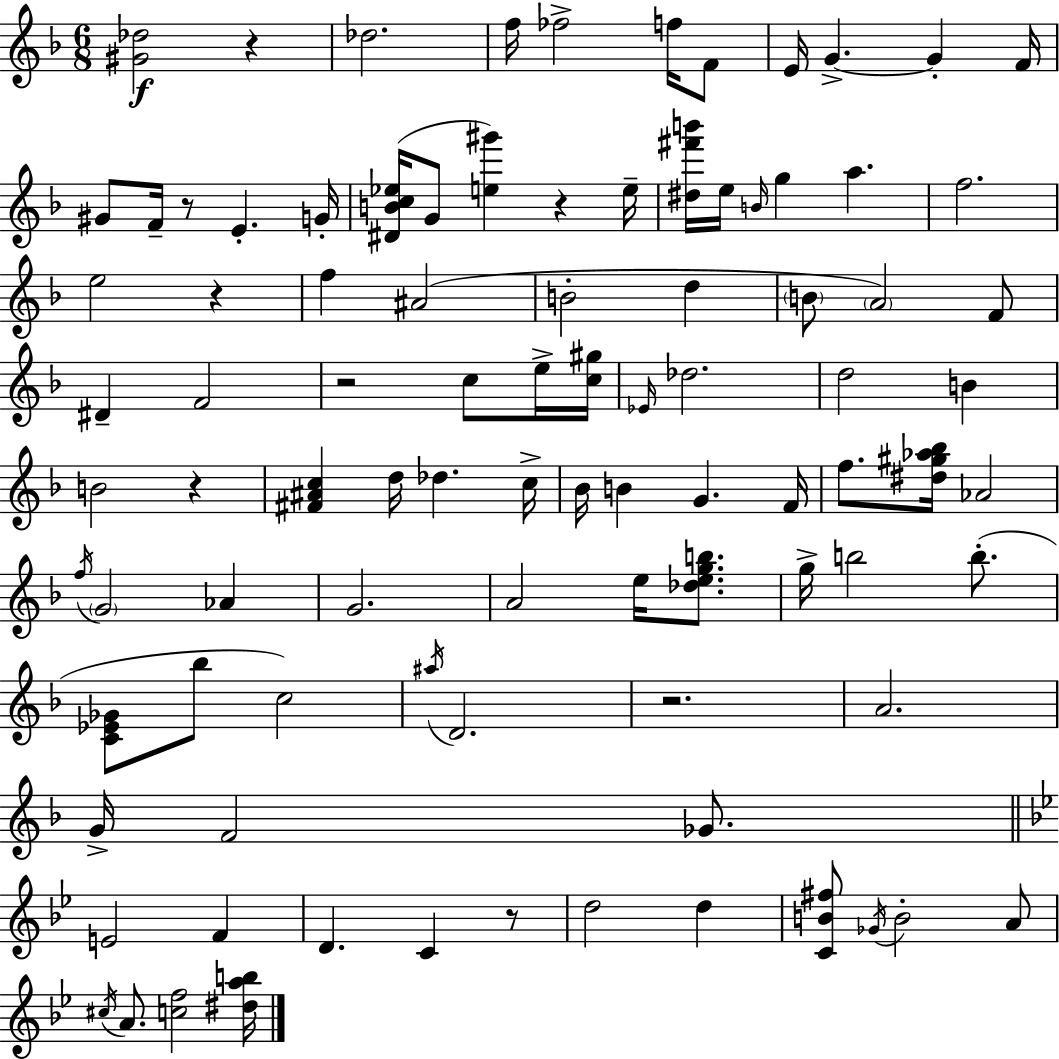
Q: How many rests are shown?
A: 8